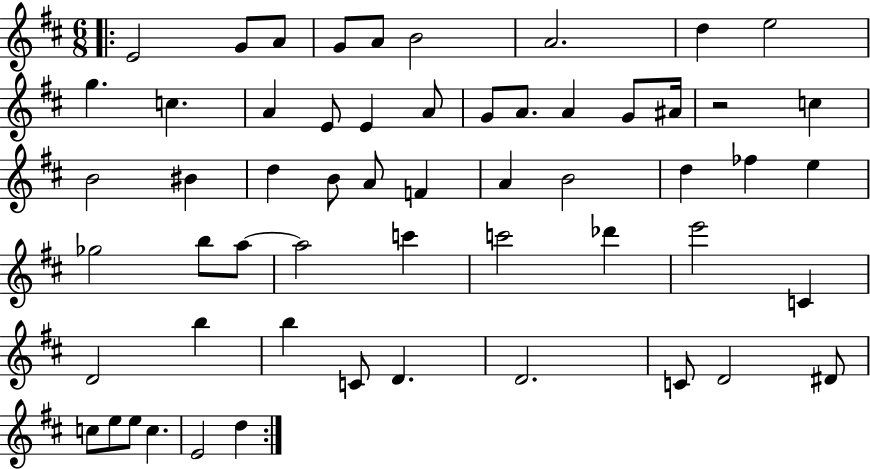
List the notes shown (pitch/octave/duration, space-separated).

E4/h G4/e A4/e G4/e A4/e B4/h A4/h. D5/q E5/h G5/q. C5/q. A4/q E4/e E4/q A4/e G4/e A4/e. A4/q G4/e A#4/s R/h C5/q B4/h B#4/q D5/q B4/e A4/e F4/q A4/q B4/h D5/q Fb5/q E5/q Gb5/h B5/e A5/e A5/h C6/q C6/h Db6/q E6/h C4/q D4/h B5/q B5/q C4/e D4/q. D4/h. C4/e D4/h D#4/e C5/e E5/e E5/e C5/q. E4/h D5/q